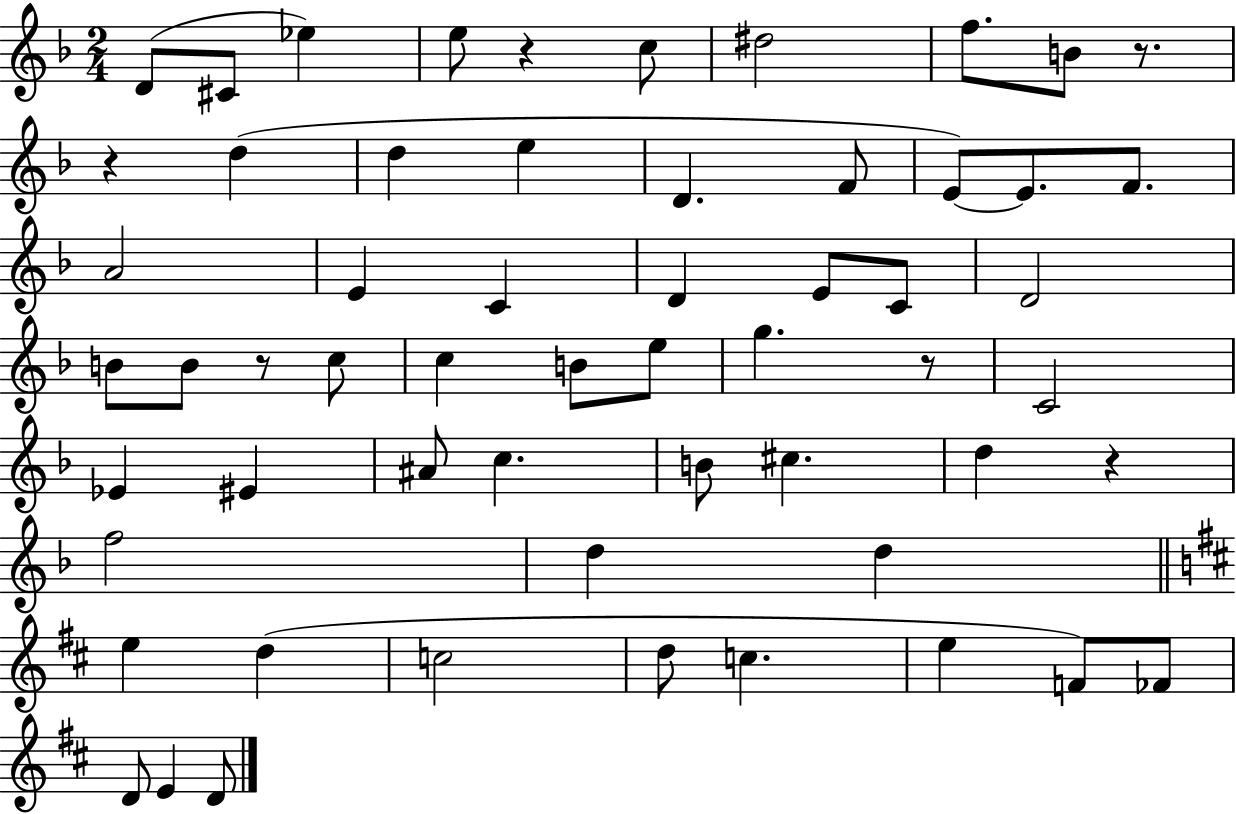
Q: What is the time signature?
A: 2/4